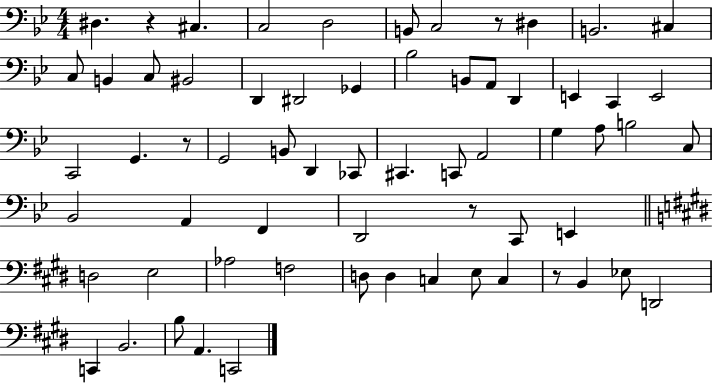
{
  \clef bass
  \numericTimeSignature
  \time 4/4
  \key bes \major
  dis4. r4 cis4. | c2 d2 | b,8 c2 r8 dis4 | b,2. cis4 | \break c8 b,4 c8 bis,2 | d,4 dis,2 ges,4 | bes2 b,8 a,8 d,4 | e,4 c,4 e,2 | \break c,2 g,4. r8 | g,2 b,8 d,4 ces,8 | cis,4. c,8 a,2 | g4 a8 b2 c8 | \break bes,2 a,4 f,4 | d,2 r8 c,8 e,4 | \bar "||" \break \key e \major d2 e2 | aes2 f2 | d8 d4 c4 e8 c4 | r8 b,4 ees8 d,2 | \break c,4 b,2. | b8 a,4. c,2 | \bar "|."
}